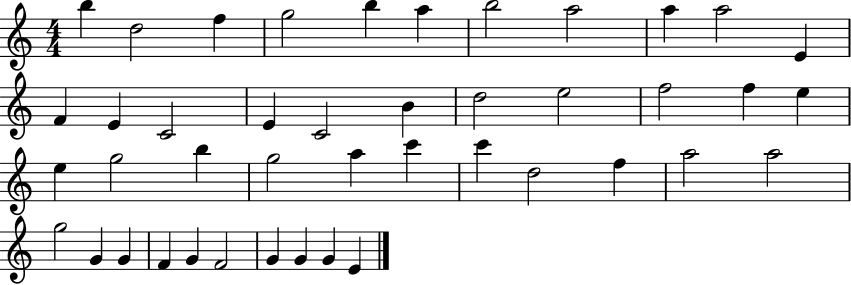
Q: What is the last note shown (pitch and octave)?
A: E4